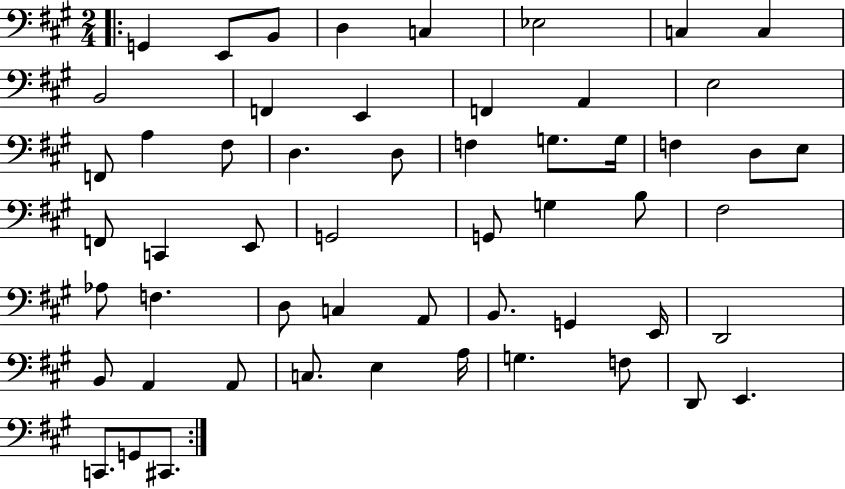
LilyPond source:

{
  \clef bass
  \numericTimeSignature
  \time 2/4
  \key a \major
  \repeat volta 2 { \bar ".|:" g,4 e,8 b,8 | d4 c4 | ees2 | c4 c4 | \break b,2 | f,4 e,4 | f,4 a,4 | e2 | \break f,8 a4 fis8 | d4. d8 | f4 g8. g16 | f4 d8 e8 | \break f,8 c,4 e,8 | g,2 | g,8 g4 b8 | fis2 | \break aes8 f4. | d8 c4 a,8 | b,8. g,4 e,16 | d,2 | \break b,8 a,4 a,8 | c8. e4 a16 | g4. f8 | d,8 e,4. | \break c,8. g,8 cis,8. | }
}